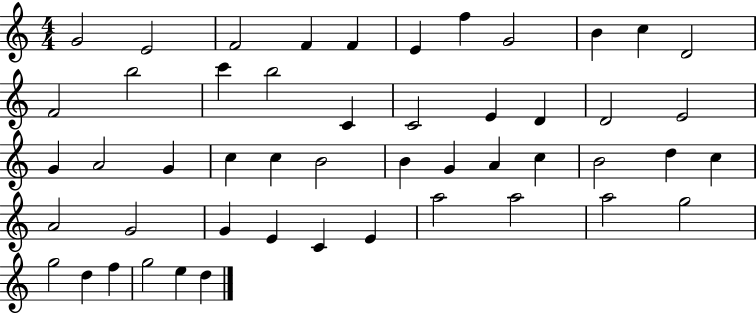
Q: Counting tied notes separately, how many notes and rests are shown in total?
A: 50